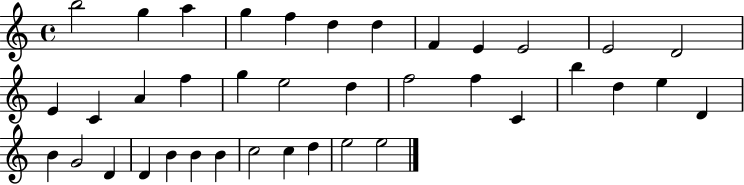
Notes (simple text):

B5/h G5/q A5/q G5/q F5/q D5/q D5/q F4/q E4/q E4/h E4/h D4/h E4/q C4/q A4/q F5/q G5/q E5/h D5/q F5/h F5/q C4/q B5/q D5/q E5/q D4/q B4/q G4/h D4/q D4/q B4/q B4/q B4/q C5/h C5/q D5/q E5/h E5/h